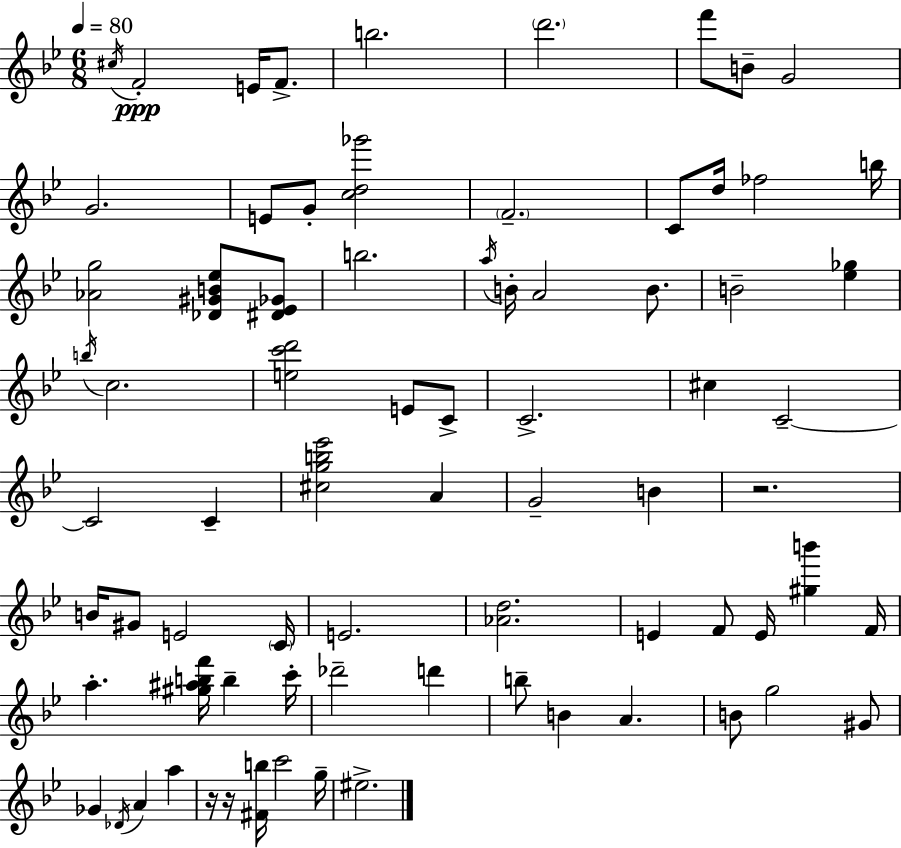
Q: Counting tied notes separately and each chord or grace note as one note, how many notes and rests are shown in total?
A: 76